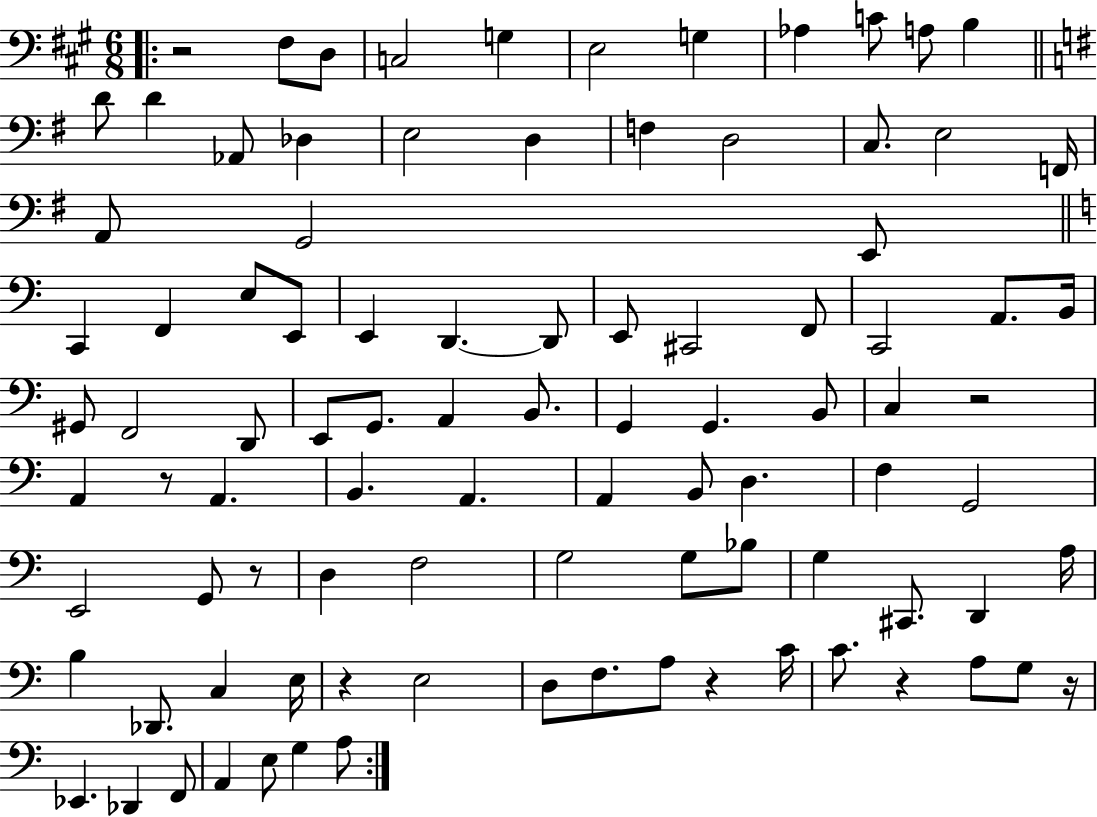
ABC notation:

X:1
T:
M:6/8
L:1/8
K:A clef=bass
|: z4 F, D, | =C,4 =G,2 | E,4 =G,2 | _A,2 =C =A, B,2 ||
K:G clef=bass
D D2 _A,, _D,2 | E,4 D,2 | =F,2 D,4 | C,3/2 E,4 =F,,/2 |
A,, G,,4 E,, ||
K:C clef=bass
C,,2 F,,2 E, E,, | E,,2 D,,3- D,, | E,, ^C,,4 F,, | C,,4 A,,3/2 B,,/2 |
^G,, F,,4 D,, | E,, G,,3/2 A,,2 B,,3/2 | G,,2 G,,3 B,, | C,2 z4 |
A,,2 z A,,3 | B,,3 A,,3 | A,,2 B,, D,3 | F,2 G,,4 |
E,,4 G,, z | D,2 F,4 | G,4 G, _B, | G,2 ^C,,3/2 D,,2 A,/2 |
B,2 _D,,3/2 C,2 E,/2 | z2 E,4 | D, F,3/2 A, z2 C/2 | C3/2 z2 A, G, z/2 |
_E,,3 _D,,2 F,, | A,,2 E, G,2 A, :|